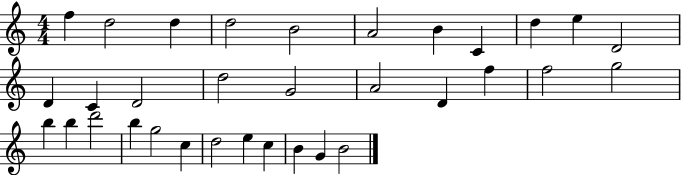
F5/q D5/h D5/q D5/h B4/h A4/h B4/q C4/q D5/q E5/q D4/h D4/q C4/q D4/h D5/h G4/h A4/h D4/q F5/q F5/h G5/h B5/q B5/q D6/h B5/q G5/h C5/q D5/h E5/q C5/q B4/q G4/q B4/h